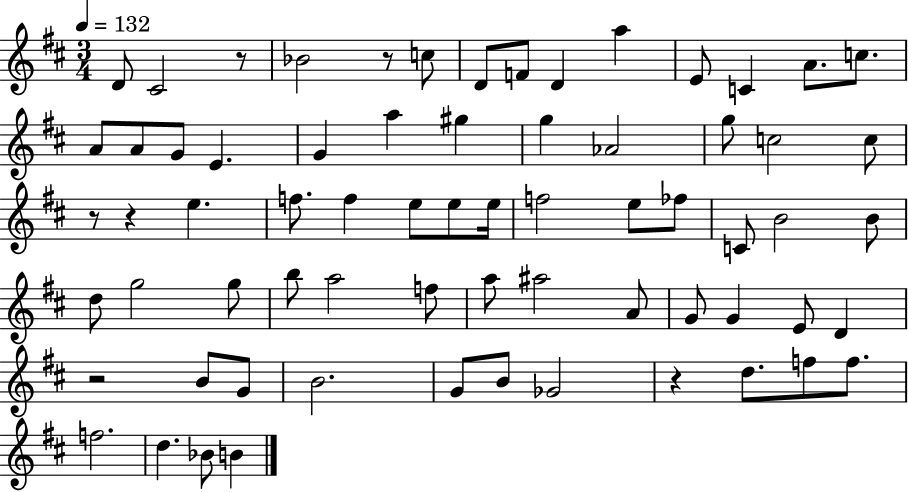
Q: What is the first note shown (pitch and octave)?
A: D4